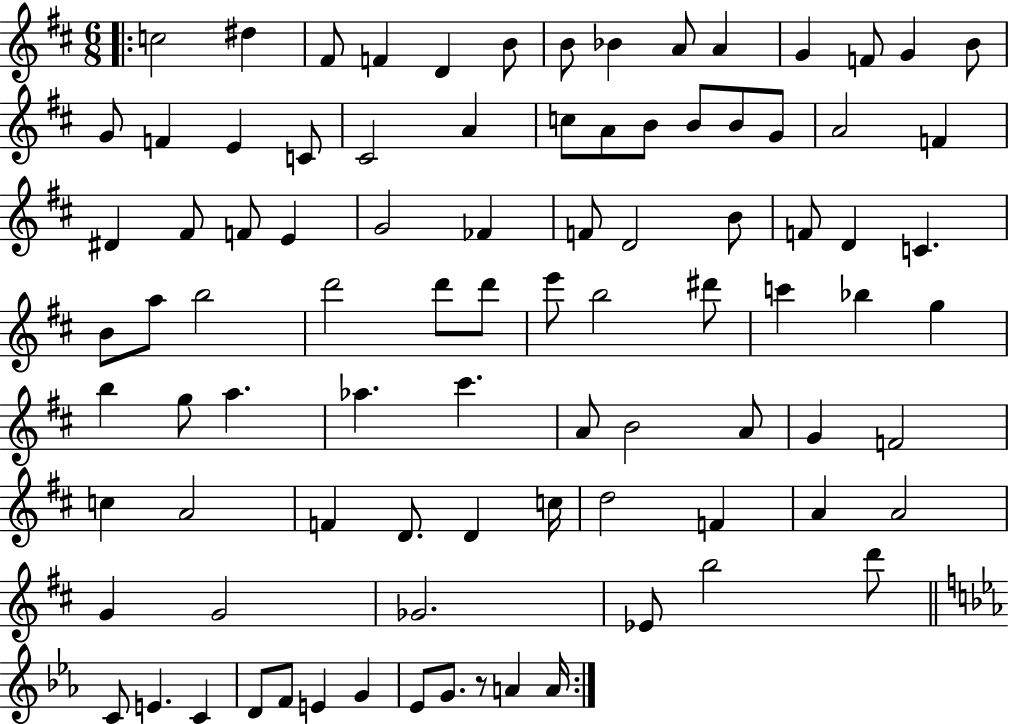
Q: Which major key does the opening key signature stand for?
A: D major